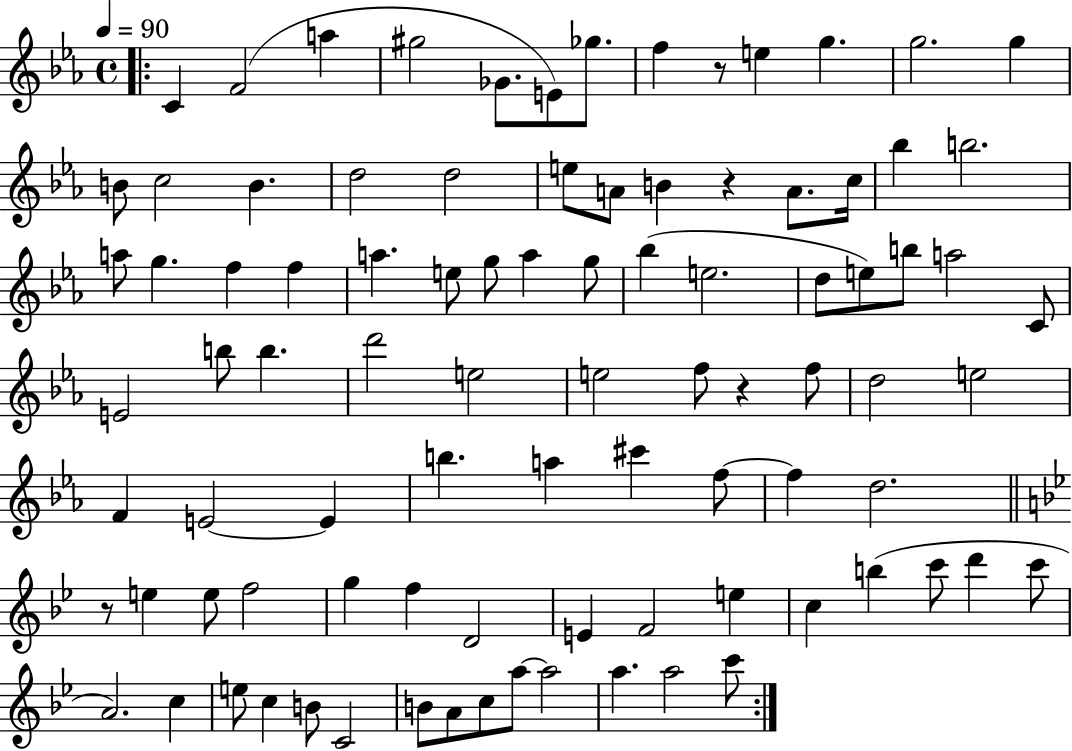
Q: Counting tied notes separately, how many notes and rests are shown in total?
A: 91